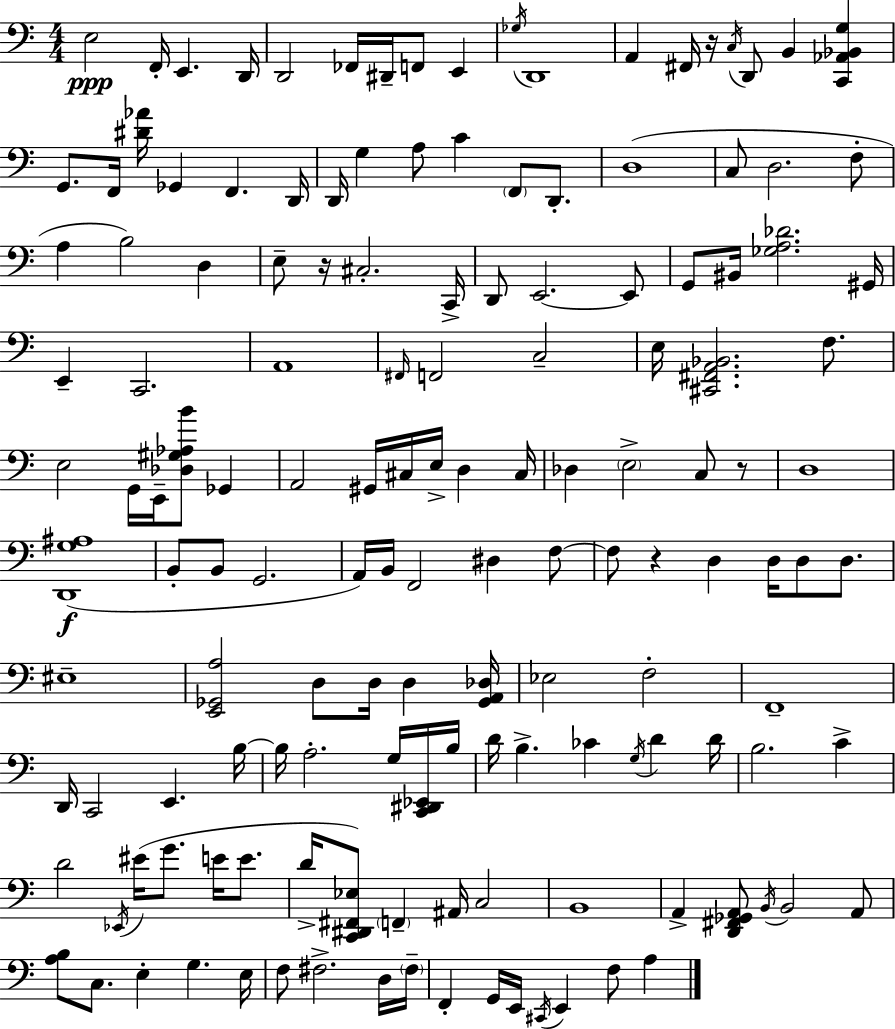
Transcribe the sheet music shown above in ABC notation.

X:1
T:
M:4/4
L:1/8
K:Am clef=bass
!ppp!E,4 .F,,/2 E,,3 D,,/2 | D,,4 _F,,/2 !tenuto!^D,,/2 =F,, E,,2 | {/_G,/2} D,,8 | A,,2 ^F,,/2 z/2 {/C,/2} D,, B,,2 [C,,_A,,_B,,G,]2 |
G,,3/2 F,,/2 [^D_A]/2 _G,,2 F,,3 =D,,/2 | D,,/2 G,2 A, C2 F,, .D,,3/2 | (D,8 | C, D,6 .F, |
A,2 B,4) D,2 | !tenuto!E, z/2 .^C,6 !accent!=C,,/2 | D,, E,,6- E,, | G,, ^B,,/2 [_G,A,_D]6 ^G,,/2 |
!tenuto!E,,2 C,,6 | A,,8 | {^F,,/2} =F,,4 !tenuto!C,4 | E,/2 [^C,,^F,,A,,_B,,]6 =F,3/2 |
E,4 G,,/2 !tenuto!E,,/2 [_D,^G,_A,B] _G,,2 | A,,4 ^G,,/2 ^C,/2 !accent!E,/2 D,2 ^C,/2 | _D,2 !accent!E,4 C, z | D,8 |
(!f![D,,G,^A,]8 | .B,, B,, G,,6 | A,,/2) B,,/2 F,,4 ^D,2 F,- | F, z2 D,2 D,/2 D, D,3/2 |
!tenuto!^E,8 | [E,,_G,,A,]4 D, D,/2 D,2 [_G,,A,,_D,]/2 | _E,4 .F,4 | !tenuto!F,,8 |
D,,/2 C,,4 E,,3 B,/2- | B,/2 .A,6 G,/2 [C,,^D,,_E,,]/2 B,/2 | D/2 !accent!B,3 _C2 {/G,/2} D2 D/2 | B,6 !accent!C2 |
D4 {/_E,,/2} (^E/2 G3/2 =E/2 =E3/2 | !accent!D/2 [C,,^D,,^F,,_E,]) !tenuto!=F,,2 ^A,,/2 C,4 | B,,8 | !accent!A,,2 [D,,^F,,_G,,A,,] {/B,,/2} B,,4 A,, |
[A,B,] C,3/2 .E,2 G,3 E,/2 | F, !accent!^F,6 D,/2 !tenuto!^F,/2 | .F,,2 G,,/2 E,,/2 {/^C,,/2} E,,2 F, A,2 |]